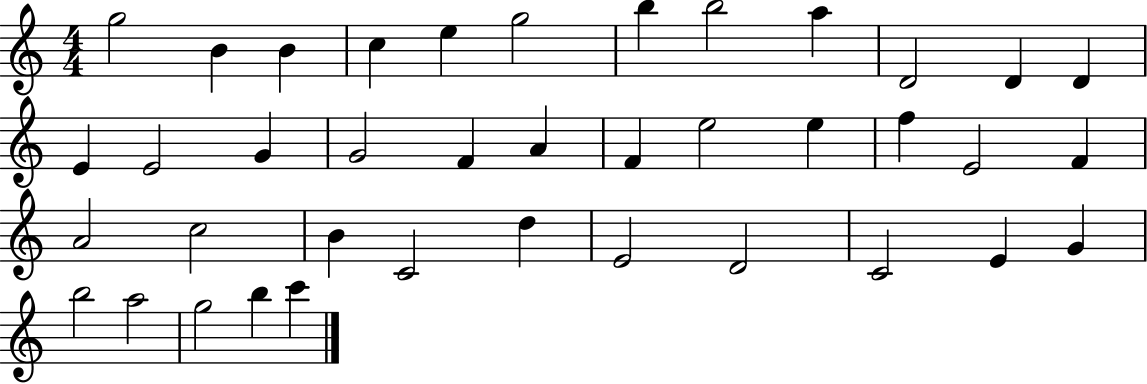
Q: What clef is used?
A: treble